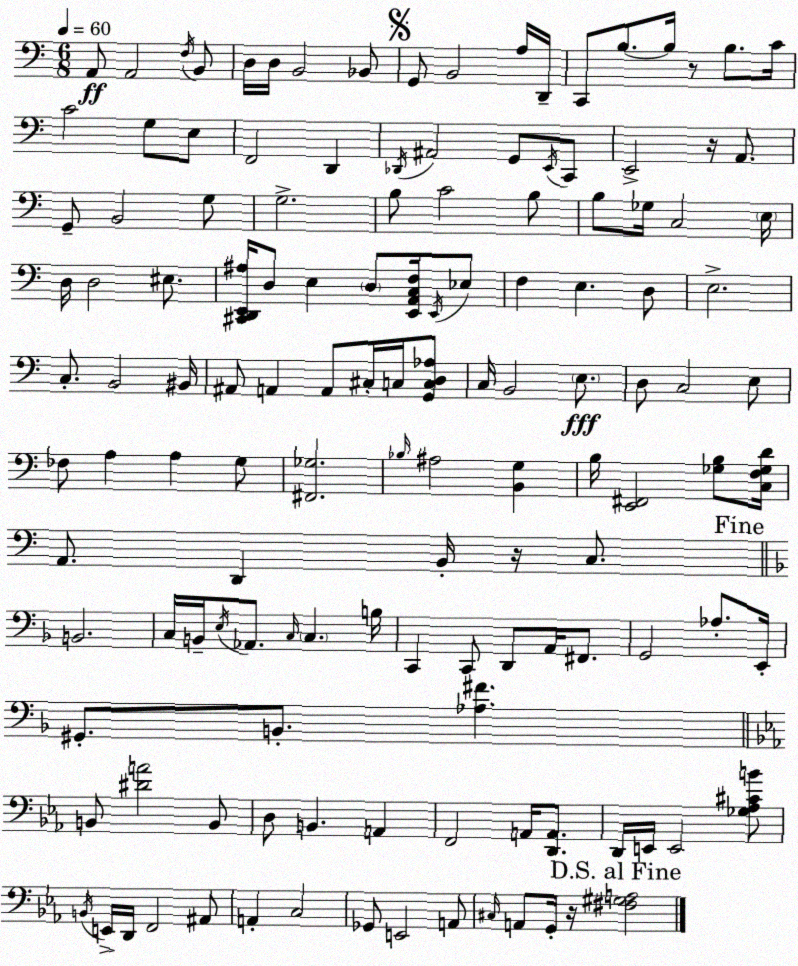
X:1
T:
M:6/8
L:1/8
Q:1/4=60
K:C clef=bass
!ff!A,, A,,4 {/F,/2} B,, | D,/2 D,/2 B,,4 _B,, !segno!| G,, B,,4 A,/2 !tenuto!D,,/2 | C,, B,3/2- B,/2 z B,3/2 C/2 |
C4 G, E, | F,,4 D,,2 | {/_D,,/2} ^A,,4 G,, {/E,,/2} C,, | !accent!E,,4 z/2 A,,3/2 |
!tenuto!G,, B,,4 G, | !accent!G,6 | B, C4 B, | B, _G,/2 C,4 E,/2 |
D,/2 D,4 ^E,3/2 | [^C,,D,,E,,^A,]/2 D, E,2 D, [E,,=A,,=C,F,]/2 {/E,,/2} _E, | F,2 E,3 D, | !accent!E,6 |
.C,3/2 B,,4 ^B,,/2 | ^A,, =A,,2 =A,, .^C,/2 =C,/2 [G,,=C,D,_A,] | C,/2 B,,4 !fff!E,3/2 | D, C,4 E, |
_F, A,2 A,2 G, | [^F,,_G,]6 | {_B,/2} ^A,4 [=B,,G,]2 | B,/2 [E,,^F,,]4 [_G,B,] [C,=F,_G,D]/2 |
A,,3/2 D,,2 .B,,/2 z/2 C,3/2 "^Fine"||
K:F clef=bass
=B,,6 | C,/2 !tenuto!=B,,/2 {/E,/2} _A,,3/2 {C,/2} C,3 =B,/2 | C,,2 C,, D,, A,,/2 ^F,,3/2 | G,,4 ._A,3/2 .E,,/2 |
.^G,,3/2 .=B,,3/2 [_A,^F]3 ||
K:Eb clef=bass
=B,, [^D=A]4 =B,, | D, =B,,3 =A,,2 | F,,4 =A,,/2 [D,,=A,,]3/2 | D,,/2 =E,,/2 =E,,4 [_G,A,^C=B] |
{/=B,,/2} !accent!=E,,/2 D,,/2 F,,4 ^A,, | .=A,,2 C,4 | _G,, =E,,4 =A,, | {^C,/2} =A,, .G,,/2 z/2 [^F,^G,=A,]4 "^D.S. al Fine"|]